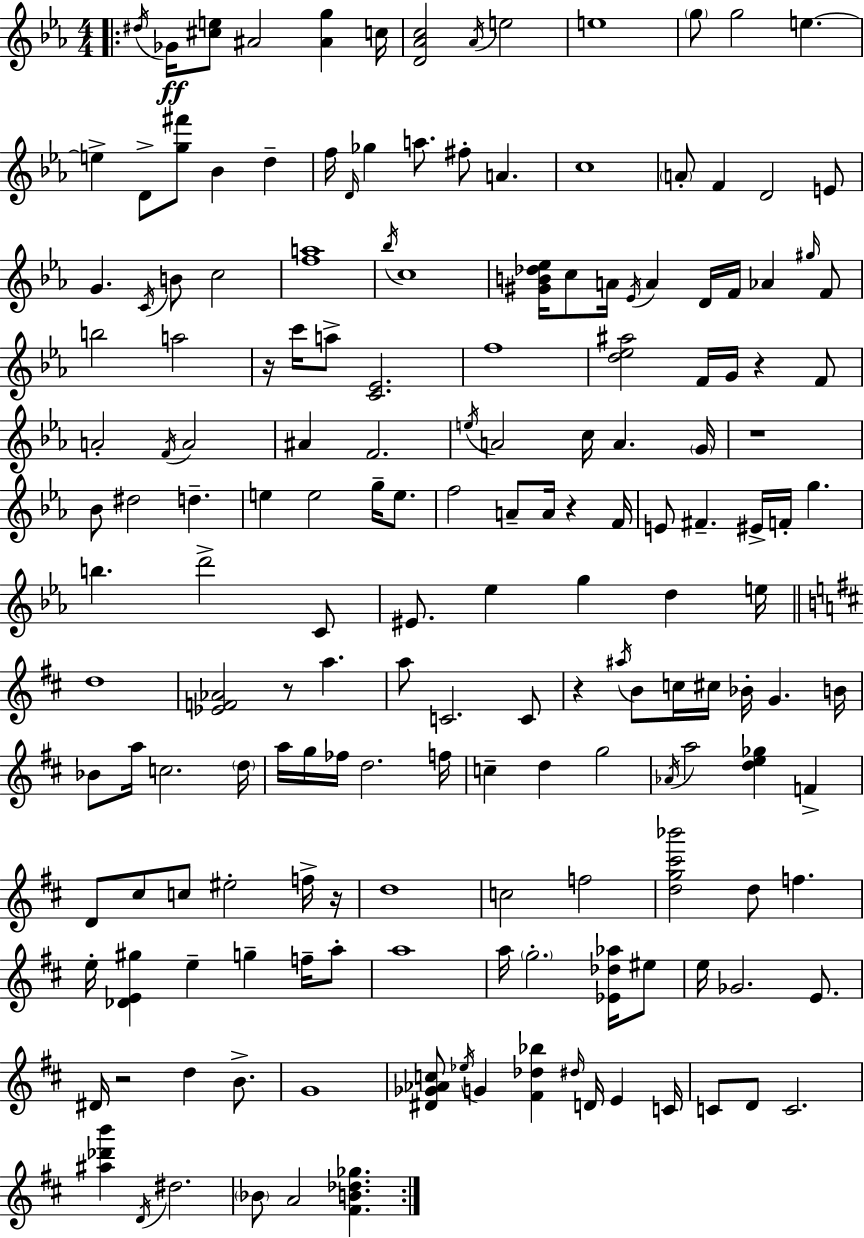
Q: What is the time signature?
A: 4/4